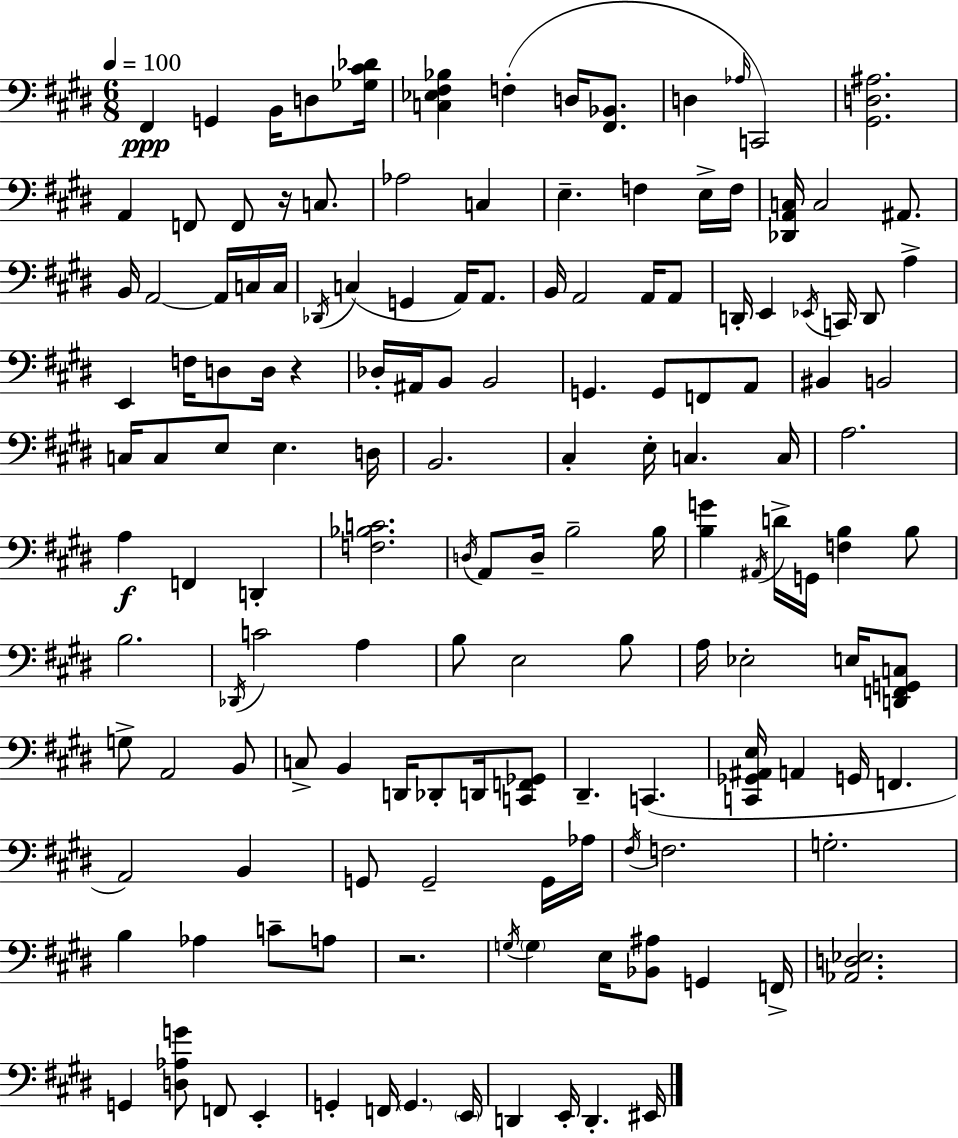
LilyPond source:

{
  \clef bass
  \numericTimeSignature
  \time 6/8
  \key e \major
  \tempo 4 = 100
  fis,4\ppp g,4 b,16 d8 <ges cis' des'>16 | <c ees fis bes>4 f4-.( d16 <fis, bes,>8. | d4 \grace { aes16 }) c,2 | <gis, d ais>2. | \break a,4 f,8 f,8 r16 c8. | aes2 c4 | e4.-- f4 e16-> f16 | <des, a, c>16 c2 ais,8. | \break b,16 a,2~ a,16 c16 c16 | \acciaccatura { des,16 } c4( g,4 a,16) a,8. | b,16 a,2 a,16 a,8 | d,16-. e,4 \acciaccatura { ees,16 } c,16 d,8 a4-> | \break e,4 f16 d8 d16 r4 | des16-. ais,16 b,8 b,2 | g,4. g,8 f,8 a,8 | bis,4 b,2 | \break c16 c8 e8 e4. d16 | b,2. | cis4-. e16-. c4. c16 | a2. | \break a4\f f,4 d,4-. | <f bes c'>2. | \acciaccatura { d16 } a,8 d16-- b2-- b16 | <b g'>4 \acciaccatura { ais,16 } d'16-> g,16 <f b>4 b8 | \break b2. | \acciaccatura { des,16 } c'2 a4 | b8 e2 b8 | a16 ees2-. e16 <d, f, g, c>8 | \break g8-> a,2 b,8 | c8-> b,4 d,16 des,8-. d,16 <c, f, ges,>8 | dis,4.-- c,4.( | <c, ges, ais, e>16 a,4 g,16 f,4. | \break a,2) b,4 | g,8 g,2-- g,16 aes16 | \acciaccatura { fis16 } f2. | g2.-. | \break b4 aes4 c'8-- a8 | r2. | \acciaccatura { g16 } \parenthesize g4 e16 <bes, ais>8 g,4 f,16-> | <aes, d ees>2. | \break g,4 <d aes g'>8 f,8 e,4-. | g,4-. f,16 \parenthesize g,4. \parenthesize e,16 | d,4 e,16-. d,4.-. eis,16 | \bar "|."
}